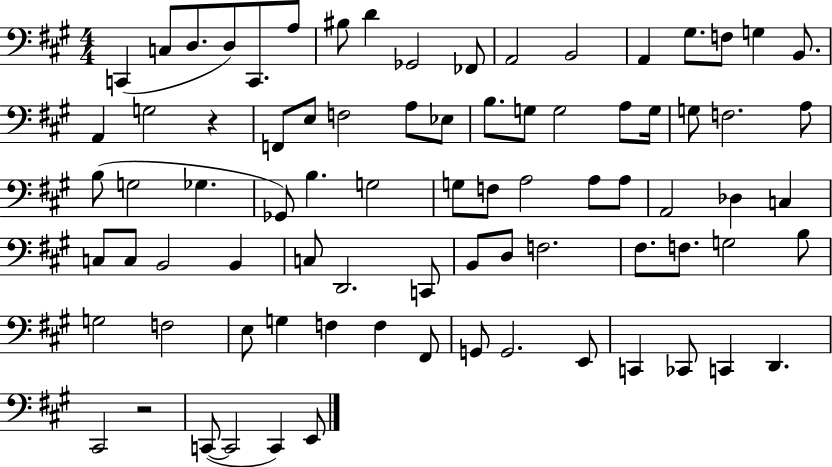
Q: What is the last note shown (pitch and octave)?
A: E2